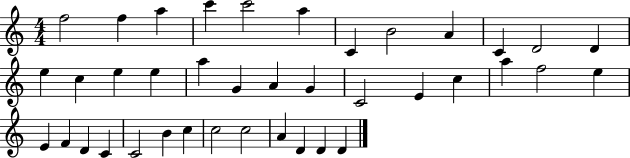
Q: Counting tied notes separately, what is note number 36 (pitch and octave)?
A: A4